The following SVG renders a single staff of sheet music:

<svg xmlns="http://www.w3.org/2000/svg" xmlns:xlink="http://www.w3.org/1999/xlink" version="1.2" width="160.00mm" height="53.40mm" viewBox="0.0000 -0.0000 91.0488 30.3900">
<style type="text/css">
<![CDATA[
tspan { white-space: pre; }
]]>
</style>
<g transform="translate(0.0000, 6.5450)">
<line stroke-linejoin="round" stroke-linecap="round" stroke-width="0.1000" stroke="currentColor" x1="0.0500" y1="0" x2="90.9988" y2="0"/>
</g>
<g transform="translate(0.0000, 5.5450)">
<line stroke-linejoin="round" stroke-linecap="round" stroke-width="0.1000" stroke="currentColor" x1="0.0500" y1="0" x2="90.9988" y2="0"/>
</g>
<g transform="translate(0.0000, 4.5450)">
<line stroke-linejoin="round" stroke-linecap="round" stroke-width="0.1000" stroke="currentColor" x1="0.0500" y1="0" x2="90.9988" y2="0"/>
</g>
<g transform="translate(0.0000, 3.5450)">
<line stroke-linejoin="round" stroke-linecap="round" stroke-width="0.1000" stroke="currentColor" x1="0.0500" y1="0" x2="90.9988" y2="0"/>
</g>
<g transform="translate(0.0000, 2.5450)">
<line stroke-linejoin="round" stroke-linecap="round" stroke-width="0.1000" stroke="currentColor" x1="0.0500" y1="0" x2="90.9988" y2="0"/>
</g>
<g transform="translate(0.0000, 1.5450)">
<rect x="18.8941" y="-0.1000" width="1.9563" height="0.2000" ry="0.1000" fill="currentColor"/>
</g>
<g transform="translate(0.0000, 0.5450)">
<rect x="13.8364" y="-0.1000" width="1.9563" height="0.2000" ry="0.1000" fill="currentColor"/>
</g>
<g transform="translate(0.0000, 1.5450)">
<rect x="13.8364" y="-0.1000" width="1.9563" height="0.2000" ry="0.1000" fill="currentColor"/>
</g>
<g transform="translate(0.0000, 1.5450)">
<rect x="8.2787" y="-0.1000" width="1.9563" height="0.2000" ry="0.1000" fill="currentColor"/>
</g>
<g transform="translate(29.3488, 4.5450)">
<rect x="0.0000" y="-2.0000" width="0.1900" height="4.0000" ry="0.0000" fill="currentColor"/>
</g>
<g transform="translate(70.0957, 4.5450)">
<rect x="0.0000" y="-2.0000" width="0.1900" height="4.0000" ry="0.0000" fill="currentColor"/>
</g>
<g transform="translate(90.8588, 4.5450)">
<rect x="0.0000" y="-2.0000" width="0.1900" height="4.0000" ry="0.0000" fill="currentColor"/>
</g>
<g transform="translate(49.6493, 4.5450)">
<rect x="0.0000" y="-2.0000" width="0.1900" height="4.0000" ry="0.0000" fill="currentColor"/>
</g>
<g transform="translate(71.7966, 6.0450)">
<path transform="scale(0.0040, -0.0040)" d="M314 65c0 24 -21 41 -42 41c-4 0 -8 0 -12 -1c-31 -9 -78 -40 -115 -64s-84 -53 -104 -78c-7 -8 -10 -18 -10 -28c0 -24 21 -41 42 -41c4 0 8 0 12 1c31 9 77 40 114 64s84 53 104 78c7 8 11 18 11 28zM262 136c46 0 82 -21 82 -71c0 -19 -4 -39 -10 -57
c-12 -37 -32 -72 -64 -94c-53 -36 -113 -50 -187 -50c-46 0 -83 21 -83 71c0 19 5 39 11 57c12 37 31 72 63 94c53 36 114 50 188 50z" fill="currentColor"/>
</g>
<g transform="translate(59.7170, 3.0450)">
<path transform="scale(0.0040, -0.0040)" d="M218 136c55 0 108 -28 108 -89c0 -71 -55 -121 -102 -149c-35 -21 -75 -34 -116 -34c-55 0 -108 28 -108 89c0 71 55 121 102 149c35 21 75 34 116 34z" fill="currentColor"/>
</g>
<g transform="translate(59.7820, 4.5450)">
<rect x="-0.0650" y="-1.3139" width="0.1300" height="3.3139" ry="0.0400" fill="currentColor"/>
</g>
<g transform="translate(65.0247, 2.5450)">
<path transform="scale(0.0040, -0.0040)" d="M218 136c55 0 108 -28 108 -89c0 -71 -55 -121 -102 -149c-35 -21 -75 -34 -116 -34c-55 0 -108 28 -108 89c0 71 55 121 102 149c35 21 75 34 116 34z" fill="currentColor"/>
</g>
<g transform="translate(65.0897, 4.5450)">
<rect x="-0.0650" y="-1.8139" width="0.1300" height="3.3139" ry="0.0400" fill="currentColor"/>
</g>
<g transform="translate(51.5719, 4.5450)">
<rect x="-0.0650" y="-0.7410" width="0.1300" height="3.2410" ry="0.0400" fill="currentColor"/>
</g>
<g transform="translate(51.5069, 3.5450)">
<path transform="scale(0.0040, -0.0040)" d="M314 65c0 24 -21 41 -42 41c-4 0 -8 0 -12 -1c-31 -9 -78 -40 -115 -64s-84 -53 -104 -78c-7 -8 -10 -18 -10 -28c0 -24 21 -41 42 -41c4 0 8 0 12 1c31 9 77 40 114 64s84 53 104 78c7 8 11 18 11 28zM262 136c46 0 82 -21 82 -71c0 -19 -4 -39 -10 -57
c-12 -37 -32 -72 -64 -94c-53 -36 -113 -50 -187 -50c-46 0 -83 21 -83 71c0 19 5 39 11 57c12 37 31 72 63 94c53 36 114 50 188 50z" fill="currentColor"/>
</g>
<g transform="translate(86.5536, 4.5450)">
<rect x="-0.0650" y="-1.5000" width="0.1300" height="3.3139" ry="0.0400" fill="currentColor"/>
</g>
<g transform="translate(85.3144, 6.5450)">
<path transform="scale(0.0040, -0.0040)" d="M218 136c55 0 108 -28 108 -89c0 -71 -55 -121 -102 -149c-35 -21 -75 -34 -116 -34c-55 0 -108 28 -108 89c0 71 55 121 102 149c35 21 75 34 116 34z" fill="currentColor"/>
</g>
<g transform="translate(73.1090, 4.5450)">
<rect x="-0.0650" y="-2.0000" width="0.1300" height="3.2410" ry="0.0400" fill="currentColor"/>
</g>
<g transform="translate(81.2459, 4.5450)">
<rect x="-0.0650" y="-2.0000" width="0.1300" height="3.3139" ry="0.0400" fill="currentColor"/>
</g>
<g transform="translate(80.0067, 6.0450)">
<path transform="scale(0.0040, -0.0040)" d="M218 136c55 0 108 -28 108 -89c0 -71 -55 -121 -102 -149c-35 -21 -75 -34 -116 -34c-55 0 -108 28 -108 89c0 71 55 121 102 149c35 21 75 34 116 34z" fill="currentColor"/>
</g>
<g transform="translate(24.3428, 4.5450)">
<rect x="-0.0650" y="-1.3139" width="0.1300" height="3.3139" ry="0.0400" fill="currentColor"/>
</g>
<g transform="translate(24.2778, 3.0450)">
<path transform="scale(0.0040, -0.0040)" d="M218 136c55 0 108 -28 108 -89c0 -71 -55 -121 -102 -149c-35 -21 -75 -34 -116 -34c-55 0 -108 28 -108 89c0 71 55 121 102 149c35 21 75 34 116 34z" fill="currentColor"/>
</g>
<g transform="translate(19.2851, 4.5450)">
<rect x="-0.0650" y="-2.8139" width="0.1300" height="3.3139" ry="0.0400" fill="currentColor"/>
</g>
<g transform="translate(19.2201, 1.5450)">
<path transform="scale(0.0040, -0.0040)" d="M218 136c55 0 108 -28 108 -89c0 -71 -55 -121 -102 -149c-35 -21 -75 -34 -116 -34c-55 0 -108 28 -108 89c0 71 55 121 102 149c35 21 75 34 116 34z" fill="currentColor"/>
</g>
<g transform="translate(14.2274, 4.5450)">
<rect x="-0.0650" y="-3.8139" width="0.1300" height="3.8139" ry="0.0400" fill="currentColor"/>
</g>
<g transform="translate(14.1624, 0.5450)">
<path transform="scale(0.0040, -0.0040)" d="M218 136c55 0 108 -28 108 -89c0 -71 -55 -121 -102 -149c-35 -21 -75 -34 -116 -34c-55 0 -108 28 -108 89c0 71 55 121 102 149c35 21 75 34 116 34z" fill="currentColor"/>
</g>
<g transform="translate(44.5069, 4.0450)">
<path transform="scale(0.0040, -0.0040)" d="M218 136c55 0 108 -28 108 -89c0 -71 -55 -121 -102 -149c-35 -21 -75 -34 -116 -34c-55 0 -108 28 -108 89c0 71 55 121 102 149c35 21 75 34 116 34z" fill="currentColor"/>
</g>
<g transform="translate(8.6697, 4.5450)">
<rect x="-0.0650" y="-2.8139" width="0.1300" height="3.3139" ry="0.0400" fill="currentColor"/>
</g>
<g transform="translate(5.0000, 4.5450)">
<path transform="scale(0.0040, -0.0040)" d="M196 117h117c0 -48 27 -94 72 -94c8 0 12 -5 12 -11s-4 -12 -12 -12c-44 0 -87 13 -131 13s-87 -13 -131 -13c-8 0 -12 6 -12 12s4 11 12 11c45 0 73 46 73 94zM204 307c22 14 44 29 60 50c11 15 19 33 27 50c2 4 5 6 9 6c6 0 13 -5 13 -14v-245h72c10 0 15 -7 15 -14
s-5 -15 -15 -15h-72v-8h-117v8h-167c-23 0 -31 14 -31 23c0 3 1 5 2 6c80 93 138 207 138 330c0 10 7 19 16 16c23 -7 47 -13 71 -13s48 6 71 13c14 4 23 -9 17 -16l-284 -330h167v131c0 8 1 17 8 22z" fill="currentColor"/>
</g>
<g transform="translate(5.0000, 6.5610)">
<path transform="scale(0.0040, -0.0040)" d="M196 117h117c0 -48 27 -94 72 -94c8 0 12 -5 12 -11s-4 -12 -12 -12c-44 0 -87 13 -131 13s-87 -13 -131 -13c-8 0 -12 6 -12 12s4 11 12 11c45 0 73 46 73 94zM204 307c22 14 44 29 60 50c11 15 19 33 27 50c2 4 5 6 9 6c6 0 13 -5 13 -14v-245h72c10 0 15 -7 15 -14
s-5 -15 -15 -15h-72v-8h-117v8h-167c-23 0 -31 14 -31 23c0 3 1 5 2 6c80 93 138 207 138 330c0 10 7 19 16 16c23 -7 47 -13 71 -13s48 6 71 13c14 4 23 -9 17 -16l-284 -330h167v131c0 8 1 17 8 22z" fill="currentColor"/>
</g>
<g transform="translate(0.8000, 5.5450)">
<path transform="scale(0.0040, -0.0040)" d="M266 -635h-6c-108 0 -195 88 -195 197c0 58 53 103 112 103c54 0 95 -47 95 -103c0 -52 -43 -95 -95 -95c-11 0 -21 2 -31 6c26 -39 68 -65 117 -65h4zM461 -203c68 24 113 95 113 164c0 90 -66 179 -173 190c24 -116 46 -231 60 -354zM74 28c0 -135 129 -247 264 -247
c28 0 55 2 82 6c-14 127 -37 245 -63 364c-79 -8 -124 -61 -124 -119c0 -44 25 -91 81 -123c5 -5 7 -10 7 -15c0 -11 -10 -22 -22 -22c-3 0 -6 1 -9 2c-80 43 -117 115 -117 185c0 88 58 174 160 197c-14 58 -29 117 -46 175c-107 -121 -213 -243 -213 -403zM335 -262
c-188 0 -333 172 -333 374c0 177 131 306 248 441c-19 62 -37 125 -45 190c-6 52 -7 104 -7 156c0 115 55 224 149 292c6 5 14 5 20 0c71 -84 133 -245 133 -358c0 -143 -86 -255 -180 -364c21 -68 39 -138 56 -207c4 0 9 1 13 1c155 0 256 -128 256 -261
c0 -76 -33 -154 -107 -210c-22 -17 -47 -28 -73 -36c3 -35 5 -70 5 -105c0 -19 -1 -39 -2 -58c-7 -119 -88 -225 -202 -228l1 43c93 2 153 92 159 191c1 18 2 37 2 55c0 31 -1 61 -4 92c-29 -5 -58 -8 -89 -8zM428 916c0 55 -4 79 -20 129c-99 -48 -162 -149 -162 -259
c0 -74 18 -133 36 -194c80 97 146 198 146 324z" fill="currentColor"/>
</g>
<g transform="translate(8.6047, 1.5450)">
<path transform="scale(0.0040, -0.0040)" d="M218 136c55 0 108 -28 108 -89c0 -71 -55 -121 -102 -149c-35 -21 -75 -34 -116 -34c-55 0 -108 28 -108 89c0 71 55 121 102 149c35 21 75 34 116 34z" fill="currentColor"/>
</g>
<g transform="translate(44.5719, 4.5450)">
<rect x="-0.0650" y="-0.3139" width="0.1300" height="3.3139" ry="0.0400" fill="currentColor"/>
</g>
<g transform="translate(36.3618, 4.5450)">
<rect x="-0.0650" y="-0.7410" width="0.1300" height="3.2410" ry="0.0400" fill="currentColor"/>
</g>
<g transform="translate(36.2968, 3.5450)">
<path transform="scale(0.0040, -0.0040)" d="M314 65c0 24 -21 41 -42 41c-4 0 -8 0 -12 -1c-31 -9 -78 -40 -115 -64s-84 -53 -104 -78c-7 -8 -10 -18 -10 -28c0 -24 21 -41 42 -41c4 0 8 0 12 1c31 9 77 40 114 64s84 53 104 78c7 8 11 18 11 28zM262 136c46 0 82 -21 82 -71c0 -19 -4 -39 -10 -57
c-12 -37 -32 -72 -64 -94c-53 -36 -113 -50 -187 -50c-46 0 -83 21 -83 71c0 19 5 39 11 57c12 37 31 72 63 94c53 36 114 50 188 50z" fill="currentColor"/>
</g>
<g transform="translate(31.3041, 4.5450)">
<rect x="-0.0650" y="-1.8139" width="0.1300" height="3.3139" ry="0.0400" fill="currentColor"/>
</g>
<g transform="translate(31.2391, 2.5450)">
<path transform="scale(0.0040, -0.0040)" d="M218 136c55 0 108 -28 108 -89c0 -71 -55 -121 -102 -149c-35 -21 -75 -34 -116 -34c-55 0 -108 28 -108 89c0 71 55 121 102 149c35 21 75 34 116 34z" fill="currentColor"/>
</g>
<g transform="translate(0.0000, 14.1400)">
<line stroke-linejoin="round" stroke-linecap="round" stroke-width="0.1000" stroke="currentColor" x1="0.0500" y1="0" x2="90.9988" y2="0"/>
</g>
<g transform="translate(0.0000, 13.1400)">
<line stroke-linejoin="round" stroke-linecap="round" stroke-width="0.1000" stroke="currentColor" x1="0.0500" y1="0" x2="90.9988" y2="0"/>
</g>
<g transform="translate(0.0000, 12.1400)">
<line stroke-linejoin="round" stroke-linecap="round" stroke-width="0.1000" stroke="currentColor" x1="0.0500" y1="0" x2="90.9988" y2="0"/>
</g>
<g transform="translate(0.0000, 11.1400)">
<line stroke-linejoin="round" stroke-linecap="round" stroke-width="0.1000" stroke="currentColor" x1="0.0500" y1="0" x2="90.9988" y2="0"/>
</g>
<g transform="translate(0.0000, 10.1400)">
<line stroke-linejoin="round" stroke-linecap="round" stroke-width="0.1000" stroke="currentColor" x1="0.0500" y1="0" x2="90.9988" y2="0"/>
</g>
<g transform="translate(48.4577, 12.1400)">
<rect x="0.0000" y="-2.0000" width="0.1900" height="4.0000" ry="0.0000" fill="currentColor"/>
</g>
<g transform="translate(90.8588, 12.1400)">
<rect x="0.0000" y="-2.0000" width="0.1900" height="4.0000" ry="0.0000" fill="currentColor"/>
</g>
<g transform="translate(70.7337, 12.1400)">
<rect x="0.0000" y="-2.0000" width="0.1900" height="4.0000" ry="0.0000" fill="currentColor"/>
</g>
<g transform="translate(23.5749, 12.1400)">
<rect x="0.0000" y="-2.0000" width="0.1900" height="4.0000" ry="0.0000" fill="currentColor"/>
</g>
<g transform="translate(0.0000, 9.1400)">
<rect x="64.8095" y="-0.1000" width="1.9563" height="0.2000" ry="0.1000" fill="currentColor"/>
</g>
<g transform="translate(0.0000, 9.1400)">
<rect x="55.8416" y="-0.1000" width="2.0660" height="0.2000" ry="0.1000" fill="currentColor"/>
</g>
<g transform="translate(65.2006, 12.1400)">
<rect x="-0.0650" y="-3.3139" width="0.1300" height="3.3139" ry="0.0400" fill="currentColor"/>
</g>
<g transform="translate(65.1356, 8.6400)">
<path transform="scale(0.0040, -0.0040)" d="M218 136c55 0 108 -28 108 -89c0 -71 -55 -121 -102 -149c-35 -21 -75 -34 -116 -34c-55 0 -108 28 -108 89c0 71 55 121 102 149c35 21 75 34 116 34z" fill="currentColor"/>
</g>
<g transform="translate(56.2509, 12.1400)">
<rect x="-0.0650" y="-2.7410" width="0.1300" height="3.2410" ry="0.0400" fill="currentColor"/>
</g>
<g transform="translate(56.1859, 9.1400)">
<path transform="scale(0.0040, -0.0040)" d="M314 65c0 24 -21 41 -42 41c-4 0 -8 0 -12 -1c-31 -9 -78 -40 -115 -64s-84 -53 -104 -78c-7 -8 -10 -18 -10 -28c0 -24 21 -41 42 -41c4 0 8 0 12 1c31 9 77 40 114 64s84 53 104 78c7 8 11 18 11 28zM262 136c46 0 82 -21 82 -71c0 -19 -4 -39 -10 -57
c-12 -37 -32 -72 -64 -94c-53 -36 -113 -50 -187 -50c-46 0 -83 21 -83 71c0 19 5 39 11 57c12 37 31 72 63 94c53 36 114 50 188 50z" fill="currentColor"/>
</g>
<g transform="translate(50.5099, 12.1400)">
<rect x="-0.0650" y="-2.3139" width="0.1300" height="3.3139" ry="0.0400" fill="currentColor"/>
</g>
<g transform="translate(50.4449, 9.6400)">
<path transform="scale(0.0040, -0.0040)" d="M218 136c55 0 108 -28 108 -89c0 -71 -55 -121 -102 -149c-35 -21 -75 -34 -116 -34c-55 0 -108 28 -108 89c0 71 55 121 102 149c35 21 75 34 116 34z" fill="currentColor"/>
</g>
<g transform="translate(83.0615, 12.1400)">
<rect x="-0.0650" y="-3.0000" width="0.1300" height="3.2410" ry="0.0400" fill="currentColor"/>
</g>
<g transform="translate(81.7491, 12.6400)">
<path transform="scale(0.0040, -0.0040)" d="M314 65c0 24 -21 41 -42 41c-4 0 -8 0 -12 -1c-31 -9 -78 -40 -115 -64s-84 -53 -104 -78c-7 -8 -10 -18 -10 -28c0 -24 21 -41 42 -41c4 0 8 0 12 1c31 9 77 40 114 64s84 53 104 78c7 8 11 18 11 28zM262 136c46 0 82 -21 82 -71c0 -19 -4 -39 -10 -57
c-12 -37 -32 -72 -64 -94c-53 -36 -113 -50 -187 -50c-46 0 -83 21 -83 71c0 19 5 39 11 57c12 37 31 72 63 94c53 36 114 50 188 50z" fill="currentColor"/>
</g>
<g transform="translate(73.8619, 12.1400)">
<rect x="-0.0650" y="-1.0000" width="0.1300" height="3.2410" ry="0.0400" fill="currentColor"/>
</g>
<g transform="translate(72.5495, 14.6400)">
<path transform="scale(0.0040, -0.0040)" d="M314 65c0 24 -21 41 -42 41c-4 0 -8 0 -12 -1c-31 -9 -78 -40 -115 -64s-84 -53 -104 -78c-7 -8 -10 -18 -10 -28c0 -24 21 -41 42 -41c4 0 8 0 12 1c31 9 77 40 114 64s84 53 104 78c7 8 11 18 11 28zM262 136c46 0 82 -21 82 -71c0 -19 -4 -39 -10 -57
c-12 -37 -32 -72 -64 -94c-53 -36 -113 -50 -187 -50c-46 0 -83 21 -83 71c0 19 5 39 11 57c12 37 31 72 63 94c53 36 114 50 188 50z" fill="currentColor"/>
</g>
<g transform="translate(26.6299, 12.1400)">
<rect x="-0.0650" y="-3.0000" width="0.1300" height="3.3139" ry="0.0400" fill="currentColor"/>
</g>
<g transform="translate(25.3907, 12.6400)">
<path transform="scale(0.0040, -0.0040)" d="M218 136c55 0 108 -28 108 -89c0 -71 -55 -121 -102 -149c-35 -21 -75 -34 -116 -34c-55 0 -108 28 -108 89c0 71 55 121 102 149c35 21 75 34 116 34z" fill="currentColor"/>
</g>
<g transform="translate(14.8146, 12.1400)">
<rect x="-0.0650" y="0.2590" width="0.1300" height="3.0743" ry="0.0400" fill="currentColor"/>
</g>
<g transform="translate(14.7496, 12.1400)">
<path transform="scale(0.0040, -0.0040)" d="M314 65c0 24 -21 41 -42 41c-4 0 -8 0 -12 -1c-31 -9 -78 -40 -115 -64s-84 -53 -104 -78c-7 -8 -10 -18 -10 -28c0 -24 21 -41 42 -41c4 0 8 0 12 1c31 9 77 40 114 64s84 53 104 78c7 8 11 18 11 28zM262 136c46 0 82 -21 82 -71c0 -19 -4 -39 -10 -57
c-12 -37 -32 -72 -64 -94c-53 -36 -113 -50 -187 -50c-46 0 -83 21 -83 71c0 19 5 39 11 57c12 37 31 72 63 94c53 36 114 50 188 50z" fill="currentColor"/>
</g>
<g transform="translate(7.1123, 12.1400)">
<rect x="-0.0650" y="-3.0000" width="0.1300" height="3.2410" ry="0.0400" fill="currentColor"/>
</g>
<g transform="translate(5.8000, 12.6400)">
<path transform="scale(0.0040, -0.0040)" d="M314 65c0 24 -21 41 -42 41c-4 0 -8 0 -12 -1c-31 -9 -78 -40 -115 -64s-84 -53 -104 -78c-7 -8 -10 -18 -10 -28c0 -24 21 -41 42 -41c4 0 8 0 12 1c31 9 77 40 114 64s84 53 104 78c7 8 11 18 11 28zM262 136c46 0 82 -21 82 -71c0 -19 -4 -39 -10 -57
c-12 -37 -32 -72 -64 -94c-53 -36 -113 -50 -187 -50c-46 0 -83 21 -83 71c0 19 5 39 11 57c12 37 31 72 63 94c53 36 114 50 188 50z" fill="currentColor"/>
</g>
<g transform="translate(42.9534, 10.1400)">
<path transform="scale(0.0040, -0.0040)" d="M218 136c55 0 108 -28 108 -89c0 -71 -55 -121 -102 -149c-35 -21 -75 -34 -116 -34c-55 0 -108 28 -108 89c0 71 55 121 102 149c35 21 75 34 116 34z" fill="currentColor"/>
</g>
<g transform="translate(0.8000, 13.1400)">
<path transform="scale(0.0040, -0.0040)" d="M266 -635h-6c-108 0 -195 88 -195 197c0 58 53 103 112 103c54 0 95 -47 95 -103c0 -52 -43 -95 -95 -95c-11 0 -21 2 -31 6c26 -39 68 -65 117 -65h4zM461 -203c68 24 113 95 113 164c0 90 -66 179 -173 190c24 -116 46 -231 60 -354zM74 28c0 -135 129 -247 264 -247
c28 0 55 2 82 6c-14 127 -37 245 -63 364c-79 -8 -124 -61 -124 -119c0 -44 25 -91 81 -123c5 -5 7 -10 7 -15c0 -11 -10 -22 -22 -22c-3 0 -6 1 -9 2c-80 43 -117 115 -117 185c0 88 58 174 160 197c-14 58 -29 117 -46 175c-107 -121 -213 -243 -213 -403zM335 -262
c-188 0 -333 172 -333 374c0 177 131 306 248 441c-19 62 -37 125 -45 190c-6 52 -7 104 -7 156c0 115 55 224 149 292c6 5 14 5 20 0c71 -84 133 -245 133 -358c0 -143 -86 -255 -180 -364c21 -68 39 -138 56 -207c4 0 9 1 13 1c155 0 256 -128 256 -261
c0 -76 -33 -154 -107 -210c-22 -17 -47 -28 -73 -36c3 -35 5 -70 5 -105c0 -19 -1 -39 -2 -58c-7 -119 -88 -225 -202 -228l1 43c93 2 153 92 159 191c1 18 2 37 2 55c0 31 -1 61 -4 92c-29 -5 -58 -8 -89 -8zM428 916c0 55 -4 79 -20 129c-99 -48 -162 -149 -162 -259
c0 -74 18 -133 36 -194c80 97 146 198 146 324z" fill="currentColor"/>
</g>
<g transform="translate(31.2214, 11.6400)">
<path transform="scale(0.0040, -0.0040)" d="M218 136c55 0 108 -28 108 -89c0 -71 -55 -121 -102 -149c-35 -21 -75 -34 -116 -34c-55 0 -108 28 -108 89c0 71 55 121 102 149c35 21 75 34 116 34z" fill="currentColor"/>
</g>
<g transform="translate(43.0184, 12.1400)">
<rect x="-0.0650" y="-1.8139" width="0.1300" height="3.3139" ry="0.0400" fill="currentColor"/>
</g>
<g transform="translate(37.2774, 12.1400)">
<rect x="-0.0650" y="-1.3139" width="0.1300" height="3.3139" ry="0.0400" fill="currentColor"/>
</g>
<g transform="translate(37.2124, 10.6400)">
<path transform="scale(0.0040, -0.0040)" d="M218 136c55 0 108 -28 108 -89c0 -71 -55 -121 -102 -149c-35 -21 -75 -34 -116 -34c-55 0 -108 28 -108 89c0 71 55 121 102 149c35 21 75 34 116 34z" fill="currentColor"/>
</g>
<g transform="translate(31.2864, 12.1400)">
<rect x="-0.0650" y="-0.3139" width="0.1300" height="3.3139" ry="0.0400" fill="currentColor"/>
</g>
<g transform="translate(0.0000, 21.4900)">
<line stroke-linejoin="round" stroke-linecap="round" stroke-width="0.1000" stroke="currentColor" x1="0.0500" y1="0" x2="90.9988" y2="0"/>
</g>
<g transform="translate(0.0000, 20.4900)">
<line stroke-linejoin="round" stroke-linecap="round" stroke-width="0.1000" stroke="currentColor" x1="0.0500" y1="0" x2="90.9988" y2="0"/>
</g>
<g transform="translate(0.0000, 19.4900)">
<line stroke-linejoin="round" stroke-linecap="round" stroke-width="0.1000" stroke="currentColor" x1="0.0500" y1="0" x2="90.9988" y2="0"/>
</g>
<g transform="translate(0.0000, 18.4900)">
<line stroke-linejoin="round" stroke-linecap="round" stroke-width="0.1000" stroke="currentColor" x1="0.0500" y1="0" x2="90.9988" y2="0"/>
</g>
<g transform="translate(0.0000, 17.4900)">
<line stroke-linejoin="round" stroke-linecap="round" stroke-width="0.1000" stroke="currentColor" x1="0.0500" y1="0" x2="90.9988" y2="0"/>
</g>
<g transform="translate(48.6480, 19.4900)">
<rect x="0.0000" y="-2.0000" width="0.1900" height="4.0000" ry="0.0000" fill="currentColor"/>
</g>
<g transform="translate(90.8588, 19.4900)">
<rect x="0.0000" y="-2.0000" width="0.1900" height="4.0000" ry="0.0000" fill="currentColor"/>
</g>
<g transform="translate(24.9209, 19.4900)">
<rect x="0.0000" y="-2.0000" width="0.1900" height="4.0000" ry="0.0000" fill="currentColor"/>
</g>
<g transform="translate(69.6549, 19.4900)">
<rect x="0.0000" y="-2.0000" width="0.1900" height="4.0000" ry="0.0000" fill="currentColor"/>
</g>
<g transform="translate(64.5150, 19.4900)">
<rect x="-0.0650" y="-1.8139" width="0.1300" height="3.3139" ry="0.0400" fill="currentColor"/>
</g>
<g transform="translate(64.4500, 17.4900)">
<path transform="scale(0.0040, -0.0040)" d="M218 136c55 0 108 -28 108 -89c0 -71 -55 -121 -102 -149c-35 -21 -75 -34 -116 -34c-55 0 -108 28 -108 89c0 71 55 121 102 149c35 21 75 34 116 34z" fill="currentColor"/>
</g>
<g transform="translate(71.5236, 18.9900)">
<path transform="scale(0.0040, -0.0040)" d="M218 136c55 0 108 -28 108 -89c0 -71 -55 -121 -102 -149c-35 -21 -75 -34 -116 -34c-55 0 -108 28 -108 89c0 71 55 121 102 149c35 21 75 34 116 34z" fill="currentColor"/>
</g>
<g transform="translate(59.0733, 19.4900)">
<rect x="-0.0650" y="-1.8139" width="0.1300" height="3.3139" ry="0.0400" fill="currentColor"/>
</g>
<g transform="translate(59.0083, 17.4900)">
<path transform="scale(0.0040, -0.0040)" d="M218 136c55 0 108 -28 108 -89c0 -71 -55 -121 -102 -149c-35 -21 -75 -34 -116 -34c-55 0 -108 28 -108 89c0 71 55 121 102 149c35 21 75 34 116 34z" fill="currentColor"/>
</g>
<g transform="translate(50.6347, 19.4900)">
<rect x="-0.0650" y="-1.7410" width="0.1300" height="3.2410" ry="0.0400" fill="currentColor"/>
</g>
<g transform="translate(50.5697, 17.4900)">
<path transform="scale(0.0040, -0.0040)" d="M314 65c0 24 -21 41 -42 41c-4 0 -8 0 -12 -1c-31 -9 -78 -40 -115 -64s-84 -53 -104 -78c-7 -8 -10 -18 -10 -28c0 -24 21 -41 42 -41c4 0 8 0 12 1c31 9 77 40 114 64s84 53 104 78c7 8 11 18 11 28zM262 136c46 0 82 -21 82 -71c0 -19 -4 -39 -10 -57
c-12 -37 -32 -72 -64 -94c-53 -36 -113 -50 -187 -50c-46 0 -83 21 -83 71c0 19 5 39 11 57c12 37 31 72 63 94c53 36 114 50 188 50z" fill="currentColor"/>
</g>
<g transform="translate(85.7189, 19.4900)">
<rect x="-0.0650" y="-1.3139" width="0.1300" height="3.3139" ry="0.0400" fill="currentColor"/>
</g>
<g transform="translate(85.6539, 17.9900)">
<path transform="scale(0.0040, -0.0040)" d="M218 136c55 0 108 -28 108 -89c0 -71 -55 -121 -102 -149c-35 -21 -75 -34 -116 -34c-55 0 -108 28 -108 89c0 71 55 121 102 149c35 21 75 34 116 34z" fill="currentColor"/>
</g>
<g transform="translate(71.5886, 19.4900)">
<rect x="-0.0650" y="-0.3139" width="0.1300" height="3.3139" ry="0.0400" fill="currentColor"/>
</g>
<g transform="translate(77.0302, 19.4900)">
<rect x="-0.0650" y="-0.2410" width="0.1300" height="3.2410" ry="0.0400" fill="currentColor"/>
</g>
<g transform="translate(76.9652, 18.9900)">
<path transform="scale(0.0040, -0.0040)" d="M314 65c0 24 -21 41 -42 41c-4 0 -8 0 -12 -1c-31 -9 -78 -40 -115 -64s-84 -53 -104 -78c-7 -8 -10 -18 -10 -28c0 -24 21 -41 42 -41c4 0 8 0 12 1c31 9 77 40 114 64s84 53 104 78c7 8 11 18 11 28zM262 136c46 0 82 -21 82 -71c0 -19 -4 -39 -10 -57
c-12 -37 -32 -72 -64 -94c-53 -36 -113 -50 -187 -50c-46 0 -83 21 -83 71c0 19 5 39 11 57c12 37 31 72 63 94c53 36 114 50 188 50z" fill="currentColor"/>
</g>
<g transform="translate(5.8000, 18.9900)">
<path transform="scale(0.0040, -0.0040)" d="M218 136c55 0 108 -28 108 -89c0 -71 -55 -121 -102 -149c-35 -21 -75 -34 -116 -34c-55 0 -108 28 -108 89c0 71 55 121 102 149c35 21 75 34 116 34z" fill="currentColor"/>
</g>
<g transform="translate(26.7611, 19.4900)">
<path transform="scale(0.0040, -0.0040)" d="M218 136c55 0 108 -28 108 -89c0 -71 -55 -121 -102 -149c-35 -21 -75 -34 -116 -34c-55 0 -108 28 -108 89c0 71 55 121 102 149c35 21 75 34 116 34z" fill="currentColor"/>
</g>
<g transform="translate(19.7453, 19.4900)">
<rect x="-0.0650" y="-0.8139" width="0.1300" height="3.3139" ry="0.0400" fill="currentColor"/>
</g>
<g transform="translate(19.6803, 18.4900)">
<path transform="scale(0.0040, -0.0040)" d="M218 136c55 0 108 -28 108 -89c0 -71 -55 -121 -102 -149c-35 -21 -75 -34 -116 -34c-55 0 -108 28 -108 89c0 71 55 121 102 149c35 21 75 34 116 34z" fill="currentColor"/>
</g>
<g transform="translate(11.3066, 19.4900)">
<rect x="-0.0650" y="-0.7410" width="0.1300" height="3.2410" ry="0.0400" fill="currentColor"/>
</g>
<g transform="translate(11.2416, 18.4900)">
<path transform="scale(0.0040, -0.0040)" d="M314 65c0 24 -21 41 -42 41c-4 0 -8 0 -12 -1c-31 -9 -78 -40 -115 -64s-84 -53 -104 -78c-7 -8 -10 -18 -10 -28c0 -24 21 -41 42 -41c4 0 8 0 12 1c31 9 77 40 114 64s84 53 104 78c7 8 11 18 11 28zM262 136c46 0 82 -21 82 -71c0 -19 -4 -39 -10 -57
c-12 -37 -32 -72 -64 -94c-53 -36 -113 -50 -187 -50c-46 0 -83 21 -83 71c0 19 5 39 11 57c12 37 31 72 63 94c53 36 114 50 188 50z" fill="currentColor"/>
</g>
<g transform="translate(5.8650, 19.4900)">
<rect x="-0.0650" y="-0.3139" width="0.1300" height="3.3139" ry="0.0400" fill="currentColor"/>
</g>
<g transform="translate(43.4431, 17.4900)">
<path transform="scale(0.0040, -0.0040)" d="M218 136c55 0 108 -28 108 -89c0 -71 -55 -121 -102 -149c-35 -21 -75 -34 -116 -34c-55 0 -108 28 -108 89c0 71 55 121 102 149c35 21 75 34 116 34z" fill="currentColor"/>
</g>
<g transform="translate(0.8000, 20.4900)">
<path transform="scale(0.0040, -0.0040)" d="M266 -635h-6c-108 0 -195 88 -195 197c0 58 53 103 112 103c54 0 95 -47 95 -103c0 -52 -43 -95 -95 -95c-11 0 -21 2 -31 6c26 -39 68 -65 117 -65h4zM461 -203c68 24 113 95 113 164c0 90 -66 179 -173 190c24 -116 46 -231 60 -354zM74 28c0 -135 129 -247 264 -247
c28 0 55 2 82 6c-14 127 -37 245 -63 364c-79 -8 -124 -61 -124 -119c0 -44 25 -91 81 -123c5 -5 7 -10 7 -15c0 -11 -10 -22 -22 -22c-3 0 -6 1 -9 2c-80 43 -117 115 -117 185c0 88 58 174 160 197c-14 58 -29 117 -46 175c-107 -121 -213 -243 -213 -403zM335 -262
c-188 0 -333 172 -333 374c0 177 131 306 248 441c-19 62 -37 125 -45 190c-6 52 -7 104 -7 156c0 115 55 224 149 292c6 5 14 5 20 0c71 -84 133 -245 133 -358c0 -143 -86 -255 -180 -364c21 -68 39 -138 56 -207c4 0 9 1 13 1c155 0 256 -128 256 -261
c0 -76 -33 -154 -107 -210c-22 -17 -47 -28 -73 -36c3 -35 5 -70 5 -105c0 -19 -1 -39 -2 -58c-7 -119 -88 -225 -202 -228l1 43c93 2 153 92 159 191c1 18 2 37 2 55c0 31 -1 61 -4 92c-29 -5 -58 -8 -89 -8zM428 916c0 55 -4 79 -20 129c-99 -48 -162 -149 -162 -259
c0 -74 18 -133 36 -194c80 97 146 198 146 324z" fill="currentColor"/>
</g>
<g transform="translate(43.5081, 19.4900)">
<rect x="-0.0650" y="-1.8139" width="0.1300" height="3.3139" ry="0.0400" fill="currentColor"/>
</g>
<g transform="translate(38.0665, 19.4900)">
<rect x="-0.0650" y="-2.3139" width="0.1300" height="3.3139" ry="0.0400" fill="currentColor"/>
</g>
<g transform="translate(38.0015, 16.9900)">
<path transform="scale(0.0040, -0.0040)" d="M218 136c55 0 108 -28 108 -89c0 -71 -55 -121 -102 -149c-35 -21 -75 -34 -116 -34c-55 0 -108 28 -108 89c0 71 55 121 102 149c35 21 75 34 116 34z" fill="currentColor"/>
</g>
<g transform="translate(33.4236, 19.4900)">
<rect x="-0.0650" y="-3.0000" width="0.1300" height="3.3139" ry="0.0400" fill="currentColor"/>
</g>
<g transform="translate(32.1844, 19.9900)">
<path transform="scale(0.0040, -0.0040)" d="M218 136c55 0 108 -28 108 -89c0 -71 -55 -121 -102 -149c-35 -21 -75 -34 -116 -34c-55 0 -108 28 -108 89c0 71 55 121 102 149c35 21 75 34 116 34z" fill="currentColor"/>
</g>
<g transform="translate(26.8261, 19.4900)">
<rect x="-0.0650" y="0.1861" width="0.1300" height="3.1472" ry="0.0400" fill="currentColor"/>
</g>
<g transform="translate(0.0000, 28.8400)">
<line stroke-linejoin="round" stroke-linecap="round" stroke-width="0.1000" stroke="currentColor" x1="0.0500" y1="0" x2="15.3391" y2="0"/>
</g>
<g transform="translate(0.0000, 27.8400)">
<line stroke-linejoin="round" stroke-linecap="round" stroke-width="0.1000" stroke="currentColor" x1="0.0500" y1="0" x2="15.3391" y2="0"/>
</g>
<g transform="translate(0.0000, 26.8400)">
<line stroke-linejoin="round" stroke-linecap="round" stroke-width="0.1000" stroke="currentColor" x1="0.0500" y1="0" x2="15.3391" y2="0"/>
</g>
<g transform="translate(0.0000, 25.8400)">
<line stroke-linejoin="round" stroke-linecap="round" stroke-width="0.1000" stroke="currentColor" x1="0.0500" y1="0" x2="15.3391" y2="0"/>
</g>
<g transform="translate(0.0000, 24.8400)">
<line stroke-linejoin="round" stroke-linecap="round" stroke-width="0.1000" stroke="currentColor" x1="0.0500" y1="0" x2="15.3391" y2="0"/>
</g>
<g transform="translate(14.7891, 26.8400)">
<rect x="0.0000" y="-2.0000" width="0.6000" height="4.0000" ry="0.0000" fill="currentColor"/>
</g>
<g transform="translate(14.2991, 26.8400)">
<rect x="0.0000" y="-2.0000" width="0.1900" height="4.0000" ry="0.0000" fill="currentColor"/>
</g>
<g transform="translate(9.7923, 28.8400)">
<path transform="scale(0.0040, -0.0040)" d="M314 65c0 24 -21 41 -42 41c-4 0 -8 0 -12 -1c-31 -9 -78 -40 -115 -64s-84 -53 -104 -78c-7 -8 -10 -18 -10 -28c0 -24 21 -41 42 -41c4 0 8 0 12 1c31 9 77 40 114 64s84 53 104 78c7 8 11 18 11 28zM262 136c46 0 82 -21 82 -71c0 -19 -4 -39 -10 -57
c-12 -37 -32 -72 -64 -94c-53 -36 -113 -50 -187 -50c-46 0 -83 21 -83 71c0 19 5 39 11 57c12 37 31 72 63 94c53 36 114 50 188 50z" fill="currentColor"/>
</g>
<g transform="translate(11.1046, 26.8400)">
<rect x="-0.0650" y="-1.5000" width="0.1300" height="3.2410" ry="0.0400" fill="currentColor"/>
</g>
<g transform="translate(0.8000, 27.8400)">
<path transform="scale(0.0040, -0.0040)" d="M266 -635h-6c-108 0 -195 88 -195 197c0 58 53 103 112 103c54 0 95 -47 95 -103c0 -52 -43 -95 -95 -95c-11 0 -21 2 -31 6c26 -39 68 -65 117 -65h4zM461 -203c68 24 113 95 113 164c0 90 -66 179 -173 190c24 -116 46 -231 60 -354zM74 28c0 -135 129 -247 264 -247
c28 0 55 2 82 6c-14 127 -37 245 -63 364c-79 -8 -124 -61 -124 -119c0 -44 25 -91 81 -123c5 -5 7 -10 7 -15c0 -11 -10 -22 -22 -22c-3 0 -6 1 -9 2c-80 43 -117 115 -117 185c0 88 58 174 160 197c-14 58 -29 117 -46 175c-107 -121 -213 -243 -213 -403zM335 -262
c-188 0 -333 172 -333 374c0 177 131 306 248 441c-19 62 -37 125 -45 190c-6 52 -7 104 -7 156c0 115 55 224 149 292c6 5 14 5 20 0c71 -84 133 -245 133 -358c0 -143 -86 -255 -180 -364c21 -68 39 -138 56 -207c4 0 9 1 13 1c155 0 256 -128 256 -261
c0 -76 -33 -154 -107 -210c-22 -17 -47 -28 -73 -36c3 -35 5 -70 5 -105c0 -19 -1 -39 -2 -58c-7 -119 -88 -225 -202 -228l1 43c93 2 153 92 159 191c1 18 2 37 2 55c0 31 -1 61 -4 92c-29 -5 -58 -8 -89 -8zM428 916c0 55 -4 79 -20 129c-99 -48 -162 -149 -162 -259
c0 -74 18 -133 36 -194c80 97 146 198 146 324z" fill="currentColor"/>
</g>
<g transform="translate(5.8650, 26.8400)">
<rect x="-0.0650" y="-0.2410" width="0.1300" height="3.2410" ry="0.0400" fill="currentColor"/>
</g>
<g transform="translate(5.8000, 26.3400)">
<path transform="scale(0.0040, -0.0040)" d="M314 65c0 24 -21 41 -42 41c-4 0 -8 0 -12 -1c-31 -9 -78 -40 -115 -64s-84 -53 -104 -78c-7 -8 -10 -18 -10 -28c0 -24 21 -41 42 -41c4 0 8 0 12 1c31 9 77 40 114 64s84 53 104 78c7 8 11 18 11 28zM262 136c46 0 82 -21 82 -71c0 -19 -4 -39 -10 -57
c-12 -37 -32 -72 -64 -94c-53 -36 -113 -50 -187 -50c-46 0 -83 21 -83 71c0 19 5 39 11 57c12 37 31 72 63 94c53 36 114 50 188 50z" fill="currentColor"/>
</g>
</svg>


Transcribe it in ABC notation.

X:1
T:
M:4/4
L:1/8
K:C
a2 c'2 a2 e2 | f2 d4 c2 | d4 e2 f2 | F4 F2 E2 |
A4 B4 | A2 c2 e2 f2 | g2 a4 b2 | D4 A4 |
c2 d4 d2 | B2 A2 g2 f2 | f4 f2 f2 | c2 c4 e2 |
c4 E4 |]